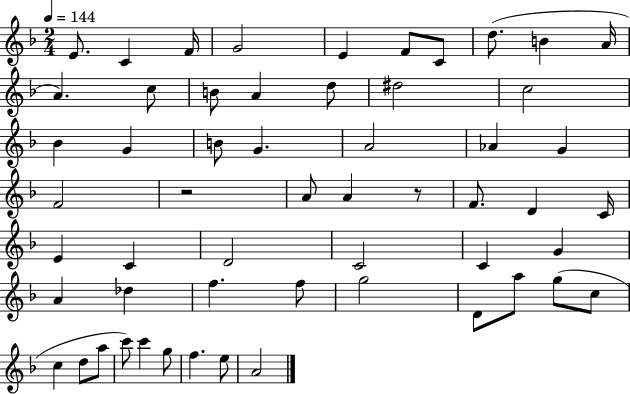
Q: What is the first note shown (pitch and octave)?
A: E4